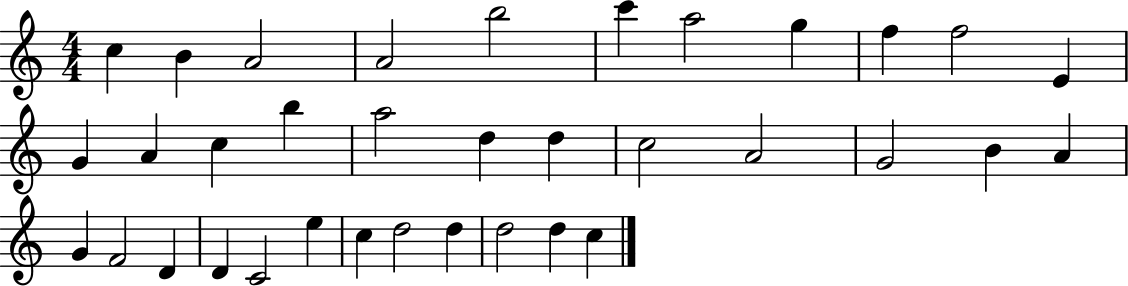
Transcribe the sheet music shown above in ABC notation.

X:1
T:
M:4/4
L:1/8
K:C
c2 B2 A4 | A4 b4 | c'2 a4 g2 | f2 f4 E2 |
G2 A2 c2 b2 | a4 d2 d2 | c4 A4 | G4 B2 A2 |
G2 F4 D2 | D2 C4 e2 | c2 d4 d2 | d4 d2 c2 |]